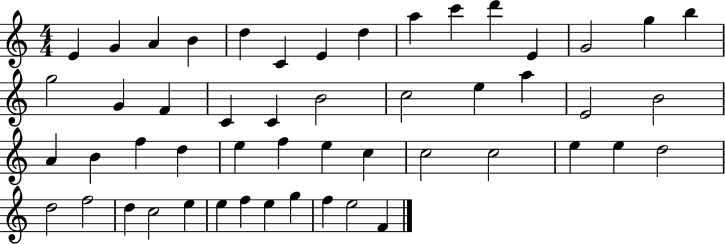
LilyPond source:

{
  \clef treble
  \numericTimeSignature
  \time 4/4
  \key c \major
  e'4 g'4 a'4 b'4 | d''4 c'4 e'4 d''4 | a''4 c'''4 d'''4 e'4 | g'2 g''4 b''4 | \break g''2 g'4 f'4 | c'4 c'4 b'2 | c''2 e''4 a''4 | e'2 b'2 | \break a'4 b'4 f''4 d''4 | e''4 f''4 e''4 c''4 | c''2 c''2 | e''4 e''4 d''2 | \break d''2 f''2 | d''4 c''2 e''4 | e''4 f''4 e''4 g''4 | f''4 e''2 f'4 | \break \bar "|."
}